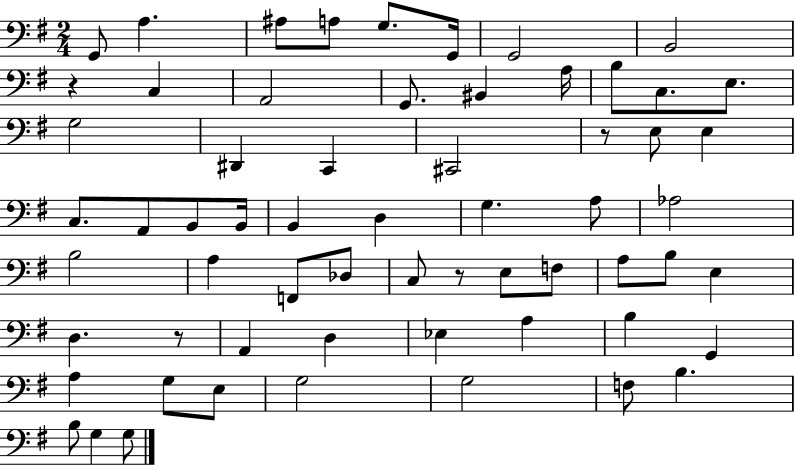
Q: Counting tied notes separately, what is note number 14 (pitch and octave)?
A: B3